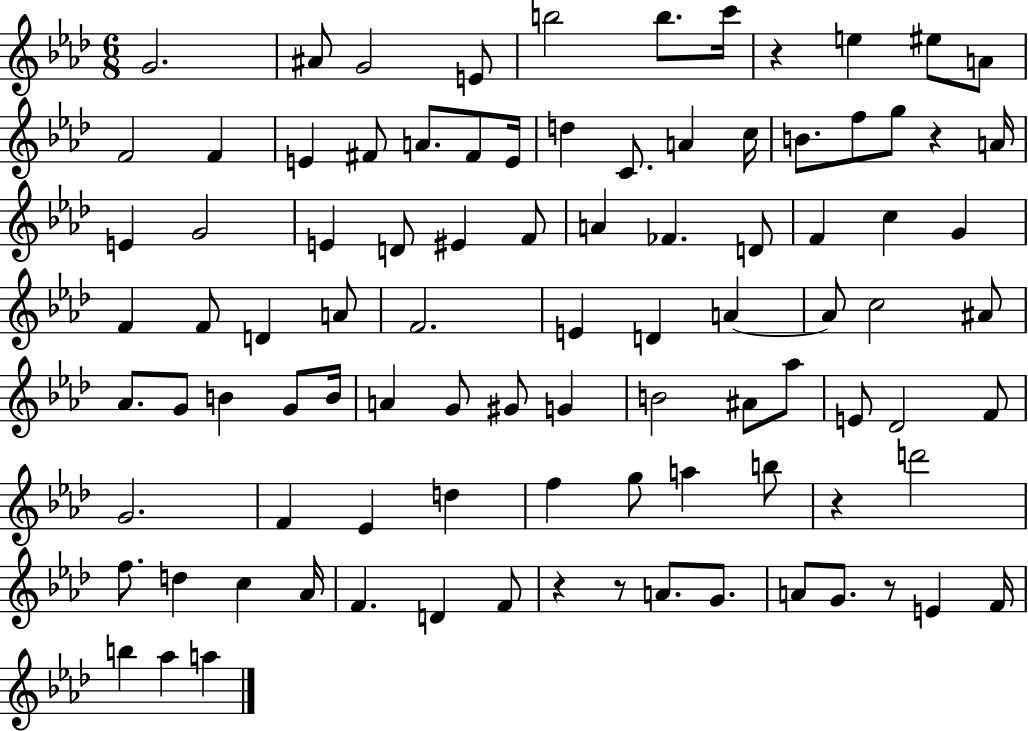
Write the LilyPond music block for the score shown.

{
  \clef treble
  \numericTimeSignature
  \time 6/8
  \key aes \major
  g'2. | ais'8 g'2 e'8 | b''2 b''8. c'''16 | r4 e''4 eis''8 a'8 | \break f'2 f'4 | e'4 fis'8 a'8. fis'8 e'16 | d''4 c'8. a'4 c''16 | b'8. f''8 g''8 r4 a'16 | \break e'4 g'2 | e'4 d'8 eis'4 f'8 | a'4 fes'4. d'8 | f'4 c''4 g'4 | \break f'4 f'8 d'4 a'8 | f'2. | e'4 d'4 a'4~ | a'8 c''2 ais'8 | \break aes'8. g'8 b'4 g'8 b'16 | a'4 g'8 gis'8 g'4 | b'2 ais'8 aes''8 | e'8 des'2 f'8 | \break g'2. | f'4 ees'4 d''4 | f''4 g''8 a''4 b''8 | r4 d'''2 | \break f''8. d''4 c''4 aes'16 | f'4. d'4 f'8 | r4 r8 a'8. g'8. | a'8 g'8. r8 e'4 f'16 | \break b''4 aes''4 a''4 | \bar "|."
}